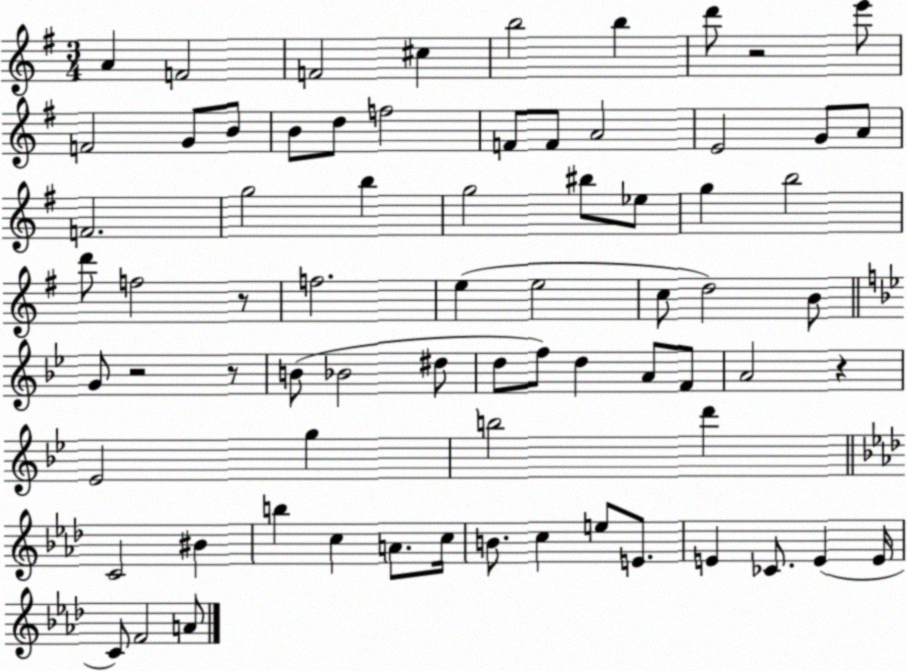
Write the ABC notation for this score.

X:1
T:
M:3/4
L:1/8
K:G
A2 =F4 | =F4 ^c2 | b4 b2 | d' z4 e' |
=F4 G B | B d =f4 | =F =F A4 | E4 G A |
=F6 | g4 b2 | g4 ^b _e | g2 b4 |
d' =f4 z | =f6 | (e2 e4 | c d4) B ||
K:Bb
G z4 z | (=B _B4 ^d | d f) d2 A F | A4 z2 |
E4 g2 | =b4 d'2 ||
K:Ab
C4 ^B2 | =b2 c2 =A3/2 c/2 | =B3/2 c2 =e =E3/2 | =E2 _C3/2 (=E2 =E/2 |
C) F4 =A |]